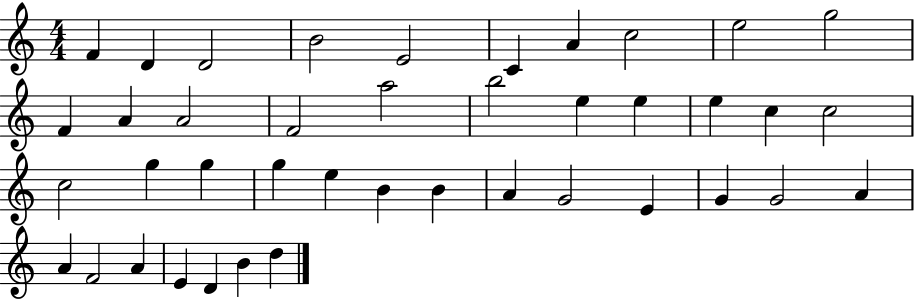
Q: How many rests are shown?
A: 0